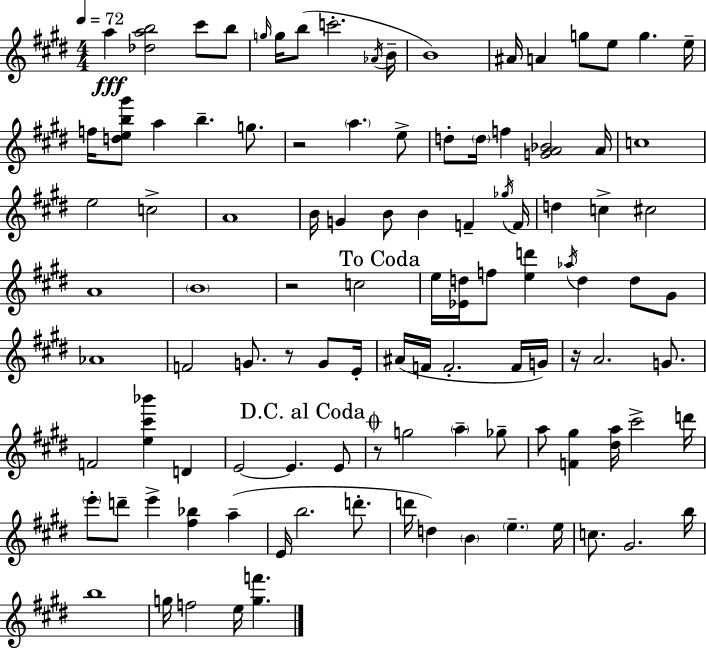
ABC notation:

X:1
T:
M:4/4
L:1/8
Q:1/4=72
K:E
!fff!a2 [_dab]4 c' b | {=g/2} =g/2 (b .=c'6 {/_A/2} !tenuto!B/2 | B8) | ^A/2 =A2 =g e =g3 !tenuto!e/2 |
=f/2 [=debg'] a2 !tenuto!b3 =g3/2 | z4 a3 !accent!e | .=d =d/2 =f2 [=GA_B]4 A/2 | =c8 |
e4 !accent!=c4 | A8 | B/2 =G2 B B2 !tenuto!=F2 {/_g/2} =F/2 | =d2 !accent!=c2 ^c4 |
A8 | B8 | z4 =c4 "^To Coda"| e/2 [_E=d]/2 =f [=e=d']2 {/_a/2} =d2 =d G |
_A8 | =F4 =G3/2 z =G .E/2 | (^A/2 =F/2 .=F6 =F/2 =G/2) | z/2 A6 =G3/2 |
=F4 [ec'_b']2 =D2 | E4- E3 E "^D.C. al Coda"| !coda!z =g4 !tenuto!a2 !tenuto!_g | a [=Fg]2 [da]/2 !accent!c'4 =d'/2 |
.e' !tenuto!=d' !accent!e'2 [f_b]2 (!tenuto!a2 | E/2 b6 .=d'3/2 | =d'/2 =d2) B2 !tenuto!e3 e/2 | =c3/2 G6 b/2 |
b8 | =g/2 =f4 e/2 [=g=f']3 |]